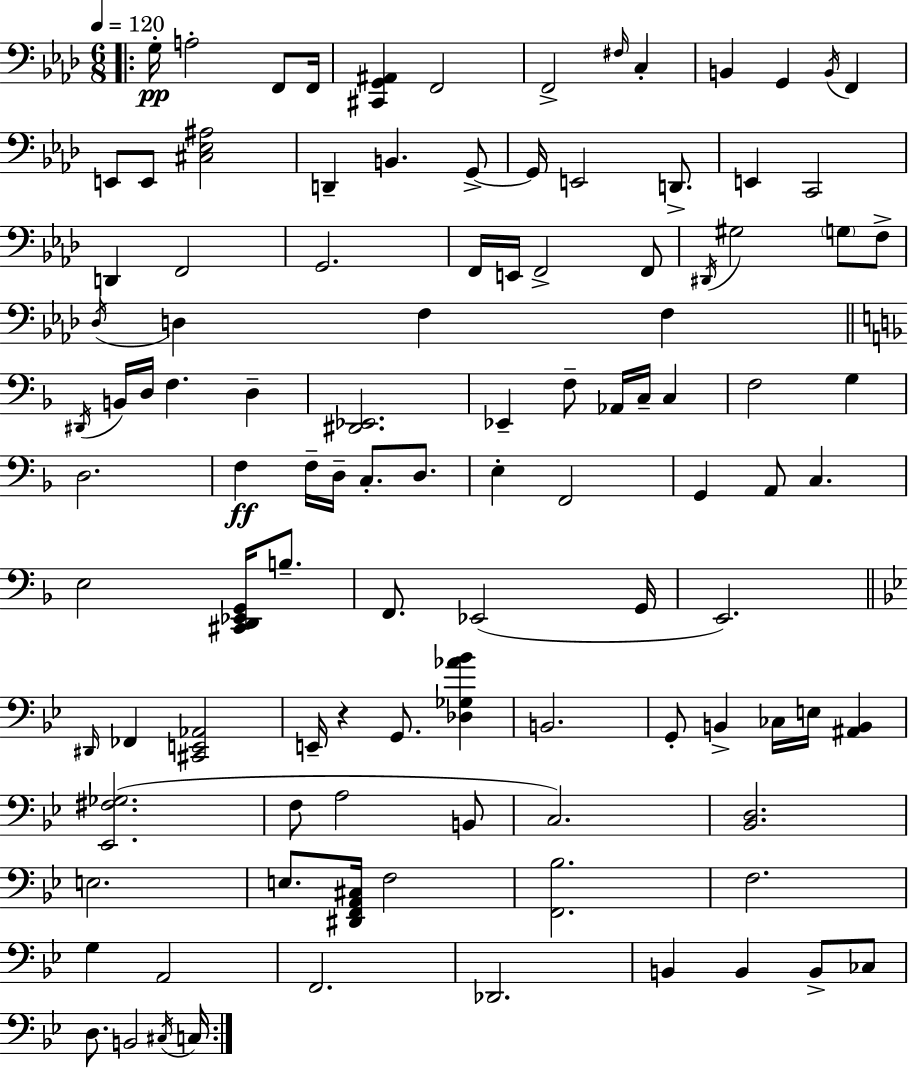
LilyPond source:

{
  \clef bass
  \numericTimeSignature
  \time 6/8
  \key f \minor
  \tempo 4 = 120
  \repeat volta 2 { \bar ".|:" g16-.\pp a2-. f,8 f,16 | <cis, g, ais,>4 f,2 | f,2-> \grace { fis16 } c4-. | b,4 g,4 \acciaccatura { b,16 } f,4 | \break e,8 e,8 <cis ees ais>2 | d,4-- b,4. g,8->~ | g,16 e,2 d,8.-> | e,4 c,2 | \break d,4 f,2 | g,2. | f,16 e,16 f,2-> f,8 | \acciaccatura { dis,16 } gis2 \parenthesize g8 f8-> | \break \acciaccatura { des16 } d4 f4 f4 | \bar "||" \break \key f \major \acciaccatura { dis,16 } b,16 d16 f4. d4-- | <dis, ees,>2. | ees,4-- f8-- aes,16 c16-- c4 | f2 g4 | \break d2. | f4\ff f16-- d16-- c8.-. d8. | e4-. f,2 | g,4 a,8 c4. | \break e2 <cis, d, ees, g,>16 b8.-- | f,8. ees,2( g,16 | e,2.) | \bar "||" \break \key g \minor \grace { dis,16 } fes,4 <cis, e, aes,>2 | e,16-- r4 g,8. <des ges aes' bes'>4 | b,2. | g,8-. b,4-> ces16 e16 <ais, b,>4 | \break <ees, fis ges>2.( | f8 a2 b,8 | c2.) | <bes, d>2. | \break e2. | e8. <dis, f, a, cis>16 f2 | <f, bes>2. | f2. | \break g4 a,2 | f,2. | des,2. | b,4 b,4 b,8-> ces8 | \break d8. b,2 \acciaccatura { cis16 } c16 | }
}